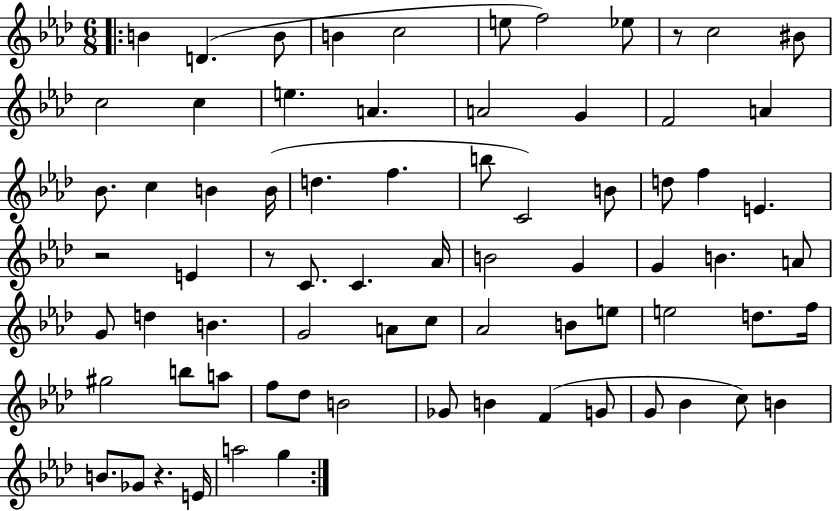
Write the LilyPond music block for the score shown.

{
  \clef treble
  \numericTimeSignature
  \time 6/8
  \key aes \major
  \repeat volta 2 { \bar ".|:" b'4 d'4.( b'8 | b'4 c''2 | e''8 f''2) ees''8 | r8 c''2 bis'8 | \break c''2 c''4 | e''4. a'4. | a'2 g'4 | f'2 a'4 | \break bes'8. c''4 b'4 b'16( | d''4. f''4. | b''8 c'2) b'8 | d''8 f''4 e'4. | \break r2 e'4 | r8 c'8. c'4. aes'16 | b'2 g'4 | g'4 b'4. a'8 | \break g'8 d''4 b'4. | g'2 a'8 c''8 | aes'2 b'8 e''8 | e''2 d''8. f''16 | \break gis''2 b''8 a''8 | f''8 des''8 b'2 | ges'8 b'4 f'4( g'8 | g'8 bes'4 c''8) b'4 | \break b'8. ges'8 r4. e'16 | a''2 g''4 | }
}